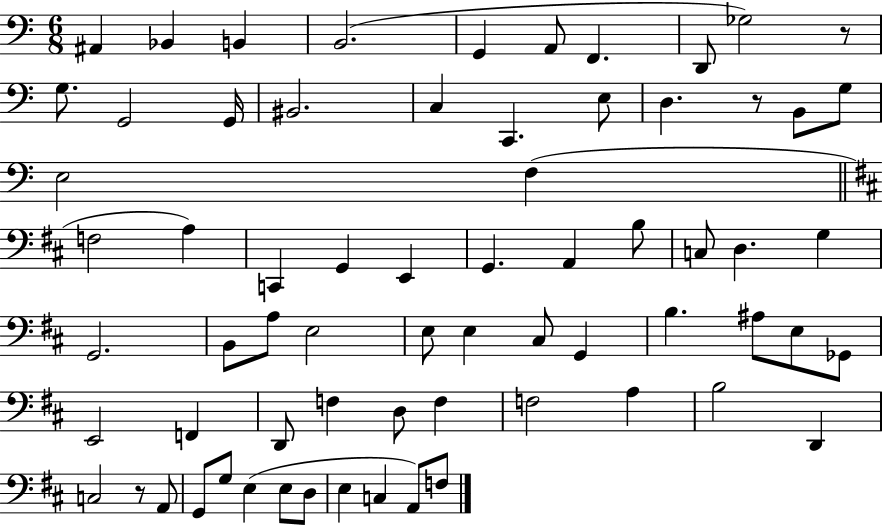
A#2/q Bb2/q B2/q B2/h. G2/q A2/e F2/q. D2/e Gb3/h R/e G3/e. G2/h G2/s B#2/h. C3/q C2/q. E3/e D3/q. R/e B2/e G3/e E3/h F3/q F3/h A3/q C2/q G2/q E2/q G2/q. A2/q B3/e C3/e D3/q. G3/q G2/h. B2/e A3/e E3/h E3/e E3/q C#3/e G2/q B3/q. A#3/e E3/e Gb2/e E2/h F2/q D2/e F3/q D3/e F3/q F3/h A3/q B3/h D2/q C3/h R/e A2/e G2/e G3/e E3/q E3/e D3/e E3/q C3/q A2/e F3/e